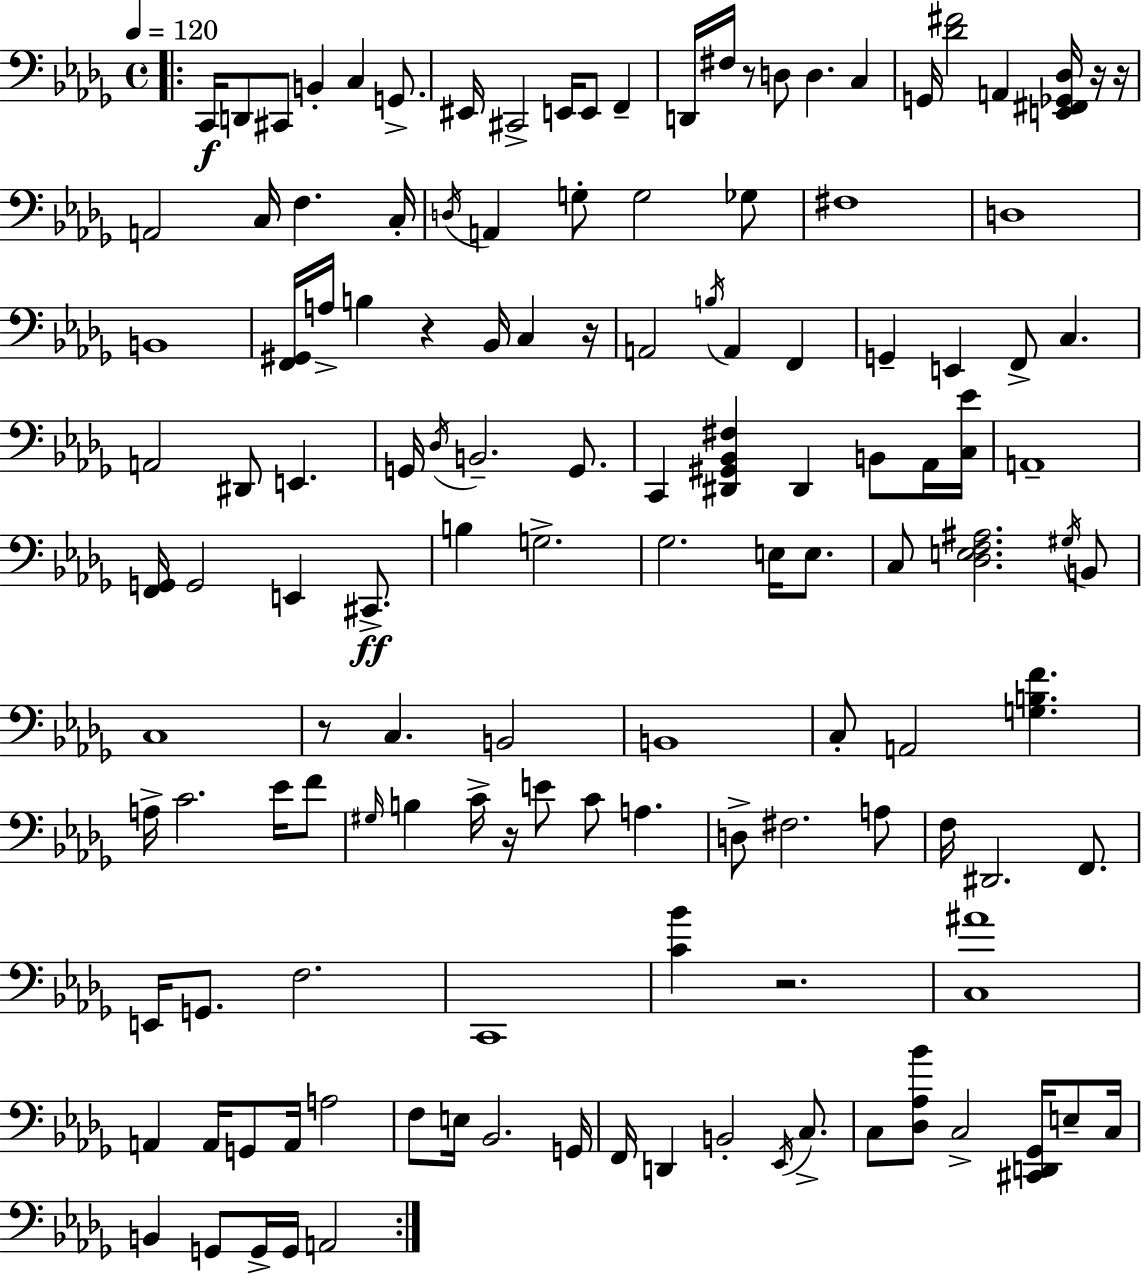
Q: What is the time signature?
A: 4/4